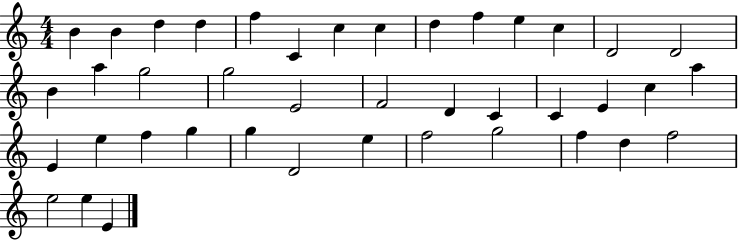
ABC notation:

X:1
T:
M:4/4
L:1/8
K:C
B2 B2 d2 d2 | f2 C2 c2 c2 | d2 f2 e2 c2 | D4 D4 |
B2 a2 g4 | g4 E4 | F4 D2 C2 | C2 E2 c2 a2 |
E2 e2 f2 g2 | g2 D4 e2 | f4 g4 | f2 d2 f4 |
e4 e2 E2 |]